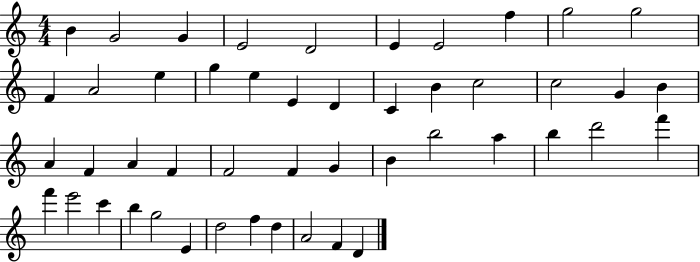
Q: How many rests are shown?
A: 0